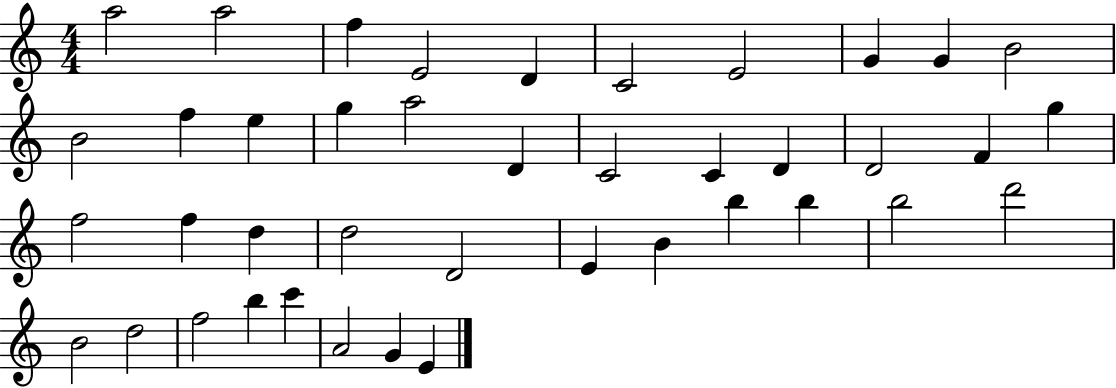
A5/h A5/h F5/q E4/h D4/q C4/h E4/h G4/q G4/q B4/h B4/h F5/q E5/q G5/q A5/h D4/q C4/h C4/q D4/q D4/h F4/q G5/q F5/h F5/q D5/q D5/h D4/h E4/q B4/q B5/q B5/q B5/h D6/h B4/h D5/h F5/h B5/q C6/q A4/h G4/q E4/q